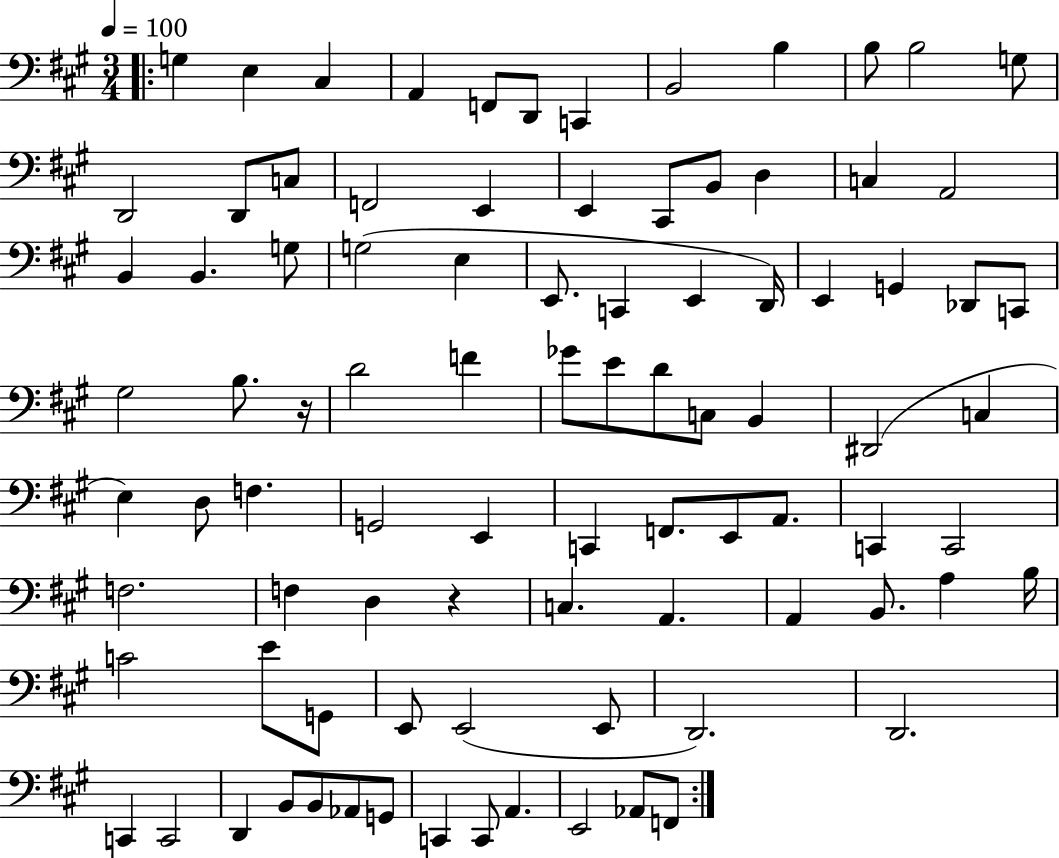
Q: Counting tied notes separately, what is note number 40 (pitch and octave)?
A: F4